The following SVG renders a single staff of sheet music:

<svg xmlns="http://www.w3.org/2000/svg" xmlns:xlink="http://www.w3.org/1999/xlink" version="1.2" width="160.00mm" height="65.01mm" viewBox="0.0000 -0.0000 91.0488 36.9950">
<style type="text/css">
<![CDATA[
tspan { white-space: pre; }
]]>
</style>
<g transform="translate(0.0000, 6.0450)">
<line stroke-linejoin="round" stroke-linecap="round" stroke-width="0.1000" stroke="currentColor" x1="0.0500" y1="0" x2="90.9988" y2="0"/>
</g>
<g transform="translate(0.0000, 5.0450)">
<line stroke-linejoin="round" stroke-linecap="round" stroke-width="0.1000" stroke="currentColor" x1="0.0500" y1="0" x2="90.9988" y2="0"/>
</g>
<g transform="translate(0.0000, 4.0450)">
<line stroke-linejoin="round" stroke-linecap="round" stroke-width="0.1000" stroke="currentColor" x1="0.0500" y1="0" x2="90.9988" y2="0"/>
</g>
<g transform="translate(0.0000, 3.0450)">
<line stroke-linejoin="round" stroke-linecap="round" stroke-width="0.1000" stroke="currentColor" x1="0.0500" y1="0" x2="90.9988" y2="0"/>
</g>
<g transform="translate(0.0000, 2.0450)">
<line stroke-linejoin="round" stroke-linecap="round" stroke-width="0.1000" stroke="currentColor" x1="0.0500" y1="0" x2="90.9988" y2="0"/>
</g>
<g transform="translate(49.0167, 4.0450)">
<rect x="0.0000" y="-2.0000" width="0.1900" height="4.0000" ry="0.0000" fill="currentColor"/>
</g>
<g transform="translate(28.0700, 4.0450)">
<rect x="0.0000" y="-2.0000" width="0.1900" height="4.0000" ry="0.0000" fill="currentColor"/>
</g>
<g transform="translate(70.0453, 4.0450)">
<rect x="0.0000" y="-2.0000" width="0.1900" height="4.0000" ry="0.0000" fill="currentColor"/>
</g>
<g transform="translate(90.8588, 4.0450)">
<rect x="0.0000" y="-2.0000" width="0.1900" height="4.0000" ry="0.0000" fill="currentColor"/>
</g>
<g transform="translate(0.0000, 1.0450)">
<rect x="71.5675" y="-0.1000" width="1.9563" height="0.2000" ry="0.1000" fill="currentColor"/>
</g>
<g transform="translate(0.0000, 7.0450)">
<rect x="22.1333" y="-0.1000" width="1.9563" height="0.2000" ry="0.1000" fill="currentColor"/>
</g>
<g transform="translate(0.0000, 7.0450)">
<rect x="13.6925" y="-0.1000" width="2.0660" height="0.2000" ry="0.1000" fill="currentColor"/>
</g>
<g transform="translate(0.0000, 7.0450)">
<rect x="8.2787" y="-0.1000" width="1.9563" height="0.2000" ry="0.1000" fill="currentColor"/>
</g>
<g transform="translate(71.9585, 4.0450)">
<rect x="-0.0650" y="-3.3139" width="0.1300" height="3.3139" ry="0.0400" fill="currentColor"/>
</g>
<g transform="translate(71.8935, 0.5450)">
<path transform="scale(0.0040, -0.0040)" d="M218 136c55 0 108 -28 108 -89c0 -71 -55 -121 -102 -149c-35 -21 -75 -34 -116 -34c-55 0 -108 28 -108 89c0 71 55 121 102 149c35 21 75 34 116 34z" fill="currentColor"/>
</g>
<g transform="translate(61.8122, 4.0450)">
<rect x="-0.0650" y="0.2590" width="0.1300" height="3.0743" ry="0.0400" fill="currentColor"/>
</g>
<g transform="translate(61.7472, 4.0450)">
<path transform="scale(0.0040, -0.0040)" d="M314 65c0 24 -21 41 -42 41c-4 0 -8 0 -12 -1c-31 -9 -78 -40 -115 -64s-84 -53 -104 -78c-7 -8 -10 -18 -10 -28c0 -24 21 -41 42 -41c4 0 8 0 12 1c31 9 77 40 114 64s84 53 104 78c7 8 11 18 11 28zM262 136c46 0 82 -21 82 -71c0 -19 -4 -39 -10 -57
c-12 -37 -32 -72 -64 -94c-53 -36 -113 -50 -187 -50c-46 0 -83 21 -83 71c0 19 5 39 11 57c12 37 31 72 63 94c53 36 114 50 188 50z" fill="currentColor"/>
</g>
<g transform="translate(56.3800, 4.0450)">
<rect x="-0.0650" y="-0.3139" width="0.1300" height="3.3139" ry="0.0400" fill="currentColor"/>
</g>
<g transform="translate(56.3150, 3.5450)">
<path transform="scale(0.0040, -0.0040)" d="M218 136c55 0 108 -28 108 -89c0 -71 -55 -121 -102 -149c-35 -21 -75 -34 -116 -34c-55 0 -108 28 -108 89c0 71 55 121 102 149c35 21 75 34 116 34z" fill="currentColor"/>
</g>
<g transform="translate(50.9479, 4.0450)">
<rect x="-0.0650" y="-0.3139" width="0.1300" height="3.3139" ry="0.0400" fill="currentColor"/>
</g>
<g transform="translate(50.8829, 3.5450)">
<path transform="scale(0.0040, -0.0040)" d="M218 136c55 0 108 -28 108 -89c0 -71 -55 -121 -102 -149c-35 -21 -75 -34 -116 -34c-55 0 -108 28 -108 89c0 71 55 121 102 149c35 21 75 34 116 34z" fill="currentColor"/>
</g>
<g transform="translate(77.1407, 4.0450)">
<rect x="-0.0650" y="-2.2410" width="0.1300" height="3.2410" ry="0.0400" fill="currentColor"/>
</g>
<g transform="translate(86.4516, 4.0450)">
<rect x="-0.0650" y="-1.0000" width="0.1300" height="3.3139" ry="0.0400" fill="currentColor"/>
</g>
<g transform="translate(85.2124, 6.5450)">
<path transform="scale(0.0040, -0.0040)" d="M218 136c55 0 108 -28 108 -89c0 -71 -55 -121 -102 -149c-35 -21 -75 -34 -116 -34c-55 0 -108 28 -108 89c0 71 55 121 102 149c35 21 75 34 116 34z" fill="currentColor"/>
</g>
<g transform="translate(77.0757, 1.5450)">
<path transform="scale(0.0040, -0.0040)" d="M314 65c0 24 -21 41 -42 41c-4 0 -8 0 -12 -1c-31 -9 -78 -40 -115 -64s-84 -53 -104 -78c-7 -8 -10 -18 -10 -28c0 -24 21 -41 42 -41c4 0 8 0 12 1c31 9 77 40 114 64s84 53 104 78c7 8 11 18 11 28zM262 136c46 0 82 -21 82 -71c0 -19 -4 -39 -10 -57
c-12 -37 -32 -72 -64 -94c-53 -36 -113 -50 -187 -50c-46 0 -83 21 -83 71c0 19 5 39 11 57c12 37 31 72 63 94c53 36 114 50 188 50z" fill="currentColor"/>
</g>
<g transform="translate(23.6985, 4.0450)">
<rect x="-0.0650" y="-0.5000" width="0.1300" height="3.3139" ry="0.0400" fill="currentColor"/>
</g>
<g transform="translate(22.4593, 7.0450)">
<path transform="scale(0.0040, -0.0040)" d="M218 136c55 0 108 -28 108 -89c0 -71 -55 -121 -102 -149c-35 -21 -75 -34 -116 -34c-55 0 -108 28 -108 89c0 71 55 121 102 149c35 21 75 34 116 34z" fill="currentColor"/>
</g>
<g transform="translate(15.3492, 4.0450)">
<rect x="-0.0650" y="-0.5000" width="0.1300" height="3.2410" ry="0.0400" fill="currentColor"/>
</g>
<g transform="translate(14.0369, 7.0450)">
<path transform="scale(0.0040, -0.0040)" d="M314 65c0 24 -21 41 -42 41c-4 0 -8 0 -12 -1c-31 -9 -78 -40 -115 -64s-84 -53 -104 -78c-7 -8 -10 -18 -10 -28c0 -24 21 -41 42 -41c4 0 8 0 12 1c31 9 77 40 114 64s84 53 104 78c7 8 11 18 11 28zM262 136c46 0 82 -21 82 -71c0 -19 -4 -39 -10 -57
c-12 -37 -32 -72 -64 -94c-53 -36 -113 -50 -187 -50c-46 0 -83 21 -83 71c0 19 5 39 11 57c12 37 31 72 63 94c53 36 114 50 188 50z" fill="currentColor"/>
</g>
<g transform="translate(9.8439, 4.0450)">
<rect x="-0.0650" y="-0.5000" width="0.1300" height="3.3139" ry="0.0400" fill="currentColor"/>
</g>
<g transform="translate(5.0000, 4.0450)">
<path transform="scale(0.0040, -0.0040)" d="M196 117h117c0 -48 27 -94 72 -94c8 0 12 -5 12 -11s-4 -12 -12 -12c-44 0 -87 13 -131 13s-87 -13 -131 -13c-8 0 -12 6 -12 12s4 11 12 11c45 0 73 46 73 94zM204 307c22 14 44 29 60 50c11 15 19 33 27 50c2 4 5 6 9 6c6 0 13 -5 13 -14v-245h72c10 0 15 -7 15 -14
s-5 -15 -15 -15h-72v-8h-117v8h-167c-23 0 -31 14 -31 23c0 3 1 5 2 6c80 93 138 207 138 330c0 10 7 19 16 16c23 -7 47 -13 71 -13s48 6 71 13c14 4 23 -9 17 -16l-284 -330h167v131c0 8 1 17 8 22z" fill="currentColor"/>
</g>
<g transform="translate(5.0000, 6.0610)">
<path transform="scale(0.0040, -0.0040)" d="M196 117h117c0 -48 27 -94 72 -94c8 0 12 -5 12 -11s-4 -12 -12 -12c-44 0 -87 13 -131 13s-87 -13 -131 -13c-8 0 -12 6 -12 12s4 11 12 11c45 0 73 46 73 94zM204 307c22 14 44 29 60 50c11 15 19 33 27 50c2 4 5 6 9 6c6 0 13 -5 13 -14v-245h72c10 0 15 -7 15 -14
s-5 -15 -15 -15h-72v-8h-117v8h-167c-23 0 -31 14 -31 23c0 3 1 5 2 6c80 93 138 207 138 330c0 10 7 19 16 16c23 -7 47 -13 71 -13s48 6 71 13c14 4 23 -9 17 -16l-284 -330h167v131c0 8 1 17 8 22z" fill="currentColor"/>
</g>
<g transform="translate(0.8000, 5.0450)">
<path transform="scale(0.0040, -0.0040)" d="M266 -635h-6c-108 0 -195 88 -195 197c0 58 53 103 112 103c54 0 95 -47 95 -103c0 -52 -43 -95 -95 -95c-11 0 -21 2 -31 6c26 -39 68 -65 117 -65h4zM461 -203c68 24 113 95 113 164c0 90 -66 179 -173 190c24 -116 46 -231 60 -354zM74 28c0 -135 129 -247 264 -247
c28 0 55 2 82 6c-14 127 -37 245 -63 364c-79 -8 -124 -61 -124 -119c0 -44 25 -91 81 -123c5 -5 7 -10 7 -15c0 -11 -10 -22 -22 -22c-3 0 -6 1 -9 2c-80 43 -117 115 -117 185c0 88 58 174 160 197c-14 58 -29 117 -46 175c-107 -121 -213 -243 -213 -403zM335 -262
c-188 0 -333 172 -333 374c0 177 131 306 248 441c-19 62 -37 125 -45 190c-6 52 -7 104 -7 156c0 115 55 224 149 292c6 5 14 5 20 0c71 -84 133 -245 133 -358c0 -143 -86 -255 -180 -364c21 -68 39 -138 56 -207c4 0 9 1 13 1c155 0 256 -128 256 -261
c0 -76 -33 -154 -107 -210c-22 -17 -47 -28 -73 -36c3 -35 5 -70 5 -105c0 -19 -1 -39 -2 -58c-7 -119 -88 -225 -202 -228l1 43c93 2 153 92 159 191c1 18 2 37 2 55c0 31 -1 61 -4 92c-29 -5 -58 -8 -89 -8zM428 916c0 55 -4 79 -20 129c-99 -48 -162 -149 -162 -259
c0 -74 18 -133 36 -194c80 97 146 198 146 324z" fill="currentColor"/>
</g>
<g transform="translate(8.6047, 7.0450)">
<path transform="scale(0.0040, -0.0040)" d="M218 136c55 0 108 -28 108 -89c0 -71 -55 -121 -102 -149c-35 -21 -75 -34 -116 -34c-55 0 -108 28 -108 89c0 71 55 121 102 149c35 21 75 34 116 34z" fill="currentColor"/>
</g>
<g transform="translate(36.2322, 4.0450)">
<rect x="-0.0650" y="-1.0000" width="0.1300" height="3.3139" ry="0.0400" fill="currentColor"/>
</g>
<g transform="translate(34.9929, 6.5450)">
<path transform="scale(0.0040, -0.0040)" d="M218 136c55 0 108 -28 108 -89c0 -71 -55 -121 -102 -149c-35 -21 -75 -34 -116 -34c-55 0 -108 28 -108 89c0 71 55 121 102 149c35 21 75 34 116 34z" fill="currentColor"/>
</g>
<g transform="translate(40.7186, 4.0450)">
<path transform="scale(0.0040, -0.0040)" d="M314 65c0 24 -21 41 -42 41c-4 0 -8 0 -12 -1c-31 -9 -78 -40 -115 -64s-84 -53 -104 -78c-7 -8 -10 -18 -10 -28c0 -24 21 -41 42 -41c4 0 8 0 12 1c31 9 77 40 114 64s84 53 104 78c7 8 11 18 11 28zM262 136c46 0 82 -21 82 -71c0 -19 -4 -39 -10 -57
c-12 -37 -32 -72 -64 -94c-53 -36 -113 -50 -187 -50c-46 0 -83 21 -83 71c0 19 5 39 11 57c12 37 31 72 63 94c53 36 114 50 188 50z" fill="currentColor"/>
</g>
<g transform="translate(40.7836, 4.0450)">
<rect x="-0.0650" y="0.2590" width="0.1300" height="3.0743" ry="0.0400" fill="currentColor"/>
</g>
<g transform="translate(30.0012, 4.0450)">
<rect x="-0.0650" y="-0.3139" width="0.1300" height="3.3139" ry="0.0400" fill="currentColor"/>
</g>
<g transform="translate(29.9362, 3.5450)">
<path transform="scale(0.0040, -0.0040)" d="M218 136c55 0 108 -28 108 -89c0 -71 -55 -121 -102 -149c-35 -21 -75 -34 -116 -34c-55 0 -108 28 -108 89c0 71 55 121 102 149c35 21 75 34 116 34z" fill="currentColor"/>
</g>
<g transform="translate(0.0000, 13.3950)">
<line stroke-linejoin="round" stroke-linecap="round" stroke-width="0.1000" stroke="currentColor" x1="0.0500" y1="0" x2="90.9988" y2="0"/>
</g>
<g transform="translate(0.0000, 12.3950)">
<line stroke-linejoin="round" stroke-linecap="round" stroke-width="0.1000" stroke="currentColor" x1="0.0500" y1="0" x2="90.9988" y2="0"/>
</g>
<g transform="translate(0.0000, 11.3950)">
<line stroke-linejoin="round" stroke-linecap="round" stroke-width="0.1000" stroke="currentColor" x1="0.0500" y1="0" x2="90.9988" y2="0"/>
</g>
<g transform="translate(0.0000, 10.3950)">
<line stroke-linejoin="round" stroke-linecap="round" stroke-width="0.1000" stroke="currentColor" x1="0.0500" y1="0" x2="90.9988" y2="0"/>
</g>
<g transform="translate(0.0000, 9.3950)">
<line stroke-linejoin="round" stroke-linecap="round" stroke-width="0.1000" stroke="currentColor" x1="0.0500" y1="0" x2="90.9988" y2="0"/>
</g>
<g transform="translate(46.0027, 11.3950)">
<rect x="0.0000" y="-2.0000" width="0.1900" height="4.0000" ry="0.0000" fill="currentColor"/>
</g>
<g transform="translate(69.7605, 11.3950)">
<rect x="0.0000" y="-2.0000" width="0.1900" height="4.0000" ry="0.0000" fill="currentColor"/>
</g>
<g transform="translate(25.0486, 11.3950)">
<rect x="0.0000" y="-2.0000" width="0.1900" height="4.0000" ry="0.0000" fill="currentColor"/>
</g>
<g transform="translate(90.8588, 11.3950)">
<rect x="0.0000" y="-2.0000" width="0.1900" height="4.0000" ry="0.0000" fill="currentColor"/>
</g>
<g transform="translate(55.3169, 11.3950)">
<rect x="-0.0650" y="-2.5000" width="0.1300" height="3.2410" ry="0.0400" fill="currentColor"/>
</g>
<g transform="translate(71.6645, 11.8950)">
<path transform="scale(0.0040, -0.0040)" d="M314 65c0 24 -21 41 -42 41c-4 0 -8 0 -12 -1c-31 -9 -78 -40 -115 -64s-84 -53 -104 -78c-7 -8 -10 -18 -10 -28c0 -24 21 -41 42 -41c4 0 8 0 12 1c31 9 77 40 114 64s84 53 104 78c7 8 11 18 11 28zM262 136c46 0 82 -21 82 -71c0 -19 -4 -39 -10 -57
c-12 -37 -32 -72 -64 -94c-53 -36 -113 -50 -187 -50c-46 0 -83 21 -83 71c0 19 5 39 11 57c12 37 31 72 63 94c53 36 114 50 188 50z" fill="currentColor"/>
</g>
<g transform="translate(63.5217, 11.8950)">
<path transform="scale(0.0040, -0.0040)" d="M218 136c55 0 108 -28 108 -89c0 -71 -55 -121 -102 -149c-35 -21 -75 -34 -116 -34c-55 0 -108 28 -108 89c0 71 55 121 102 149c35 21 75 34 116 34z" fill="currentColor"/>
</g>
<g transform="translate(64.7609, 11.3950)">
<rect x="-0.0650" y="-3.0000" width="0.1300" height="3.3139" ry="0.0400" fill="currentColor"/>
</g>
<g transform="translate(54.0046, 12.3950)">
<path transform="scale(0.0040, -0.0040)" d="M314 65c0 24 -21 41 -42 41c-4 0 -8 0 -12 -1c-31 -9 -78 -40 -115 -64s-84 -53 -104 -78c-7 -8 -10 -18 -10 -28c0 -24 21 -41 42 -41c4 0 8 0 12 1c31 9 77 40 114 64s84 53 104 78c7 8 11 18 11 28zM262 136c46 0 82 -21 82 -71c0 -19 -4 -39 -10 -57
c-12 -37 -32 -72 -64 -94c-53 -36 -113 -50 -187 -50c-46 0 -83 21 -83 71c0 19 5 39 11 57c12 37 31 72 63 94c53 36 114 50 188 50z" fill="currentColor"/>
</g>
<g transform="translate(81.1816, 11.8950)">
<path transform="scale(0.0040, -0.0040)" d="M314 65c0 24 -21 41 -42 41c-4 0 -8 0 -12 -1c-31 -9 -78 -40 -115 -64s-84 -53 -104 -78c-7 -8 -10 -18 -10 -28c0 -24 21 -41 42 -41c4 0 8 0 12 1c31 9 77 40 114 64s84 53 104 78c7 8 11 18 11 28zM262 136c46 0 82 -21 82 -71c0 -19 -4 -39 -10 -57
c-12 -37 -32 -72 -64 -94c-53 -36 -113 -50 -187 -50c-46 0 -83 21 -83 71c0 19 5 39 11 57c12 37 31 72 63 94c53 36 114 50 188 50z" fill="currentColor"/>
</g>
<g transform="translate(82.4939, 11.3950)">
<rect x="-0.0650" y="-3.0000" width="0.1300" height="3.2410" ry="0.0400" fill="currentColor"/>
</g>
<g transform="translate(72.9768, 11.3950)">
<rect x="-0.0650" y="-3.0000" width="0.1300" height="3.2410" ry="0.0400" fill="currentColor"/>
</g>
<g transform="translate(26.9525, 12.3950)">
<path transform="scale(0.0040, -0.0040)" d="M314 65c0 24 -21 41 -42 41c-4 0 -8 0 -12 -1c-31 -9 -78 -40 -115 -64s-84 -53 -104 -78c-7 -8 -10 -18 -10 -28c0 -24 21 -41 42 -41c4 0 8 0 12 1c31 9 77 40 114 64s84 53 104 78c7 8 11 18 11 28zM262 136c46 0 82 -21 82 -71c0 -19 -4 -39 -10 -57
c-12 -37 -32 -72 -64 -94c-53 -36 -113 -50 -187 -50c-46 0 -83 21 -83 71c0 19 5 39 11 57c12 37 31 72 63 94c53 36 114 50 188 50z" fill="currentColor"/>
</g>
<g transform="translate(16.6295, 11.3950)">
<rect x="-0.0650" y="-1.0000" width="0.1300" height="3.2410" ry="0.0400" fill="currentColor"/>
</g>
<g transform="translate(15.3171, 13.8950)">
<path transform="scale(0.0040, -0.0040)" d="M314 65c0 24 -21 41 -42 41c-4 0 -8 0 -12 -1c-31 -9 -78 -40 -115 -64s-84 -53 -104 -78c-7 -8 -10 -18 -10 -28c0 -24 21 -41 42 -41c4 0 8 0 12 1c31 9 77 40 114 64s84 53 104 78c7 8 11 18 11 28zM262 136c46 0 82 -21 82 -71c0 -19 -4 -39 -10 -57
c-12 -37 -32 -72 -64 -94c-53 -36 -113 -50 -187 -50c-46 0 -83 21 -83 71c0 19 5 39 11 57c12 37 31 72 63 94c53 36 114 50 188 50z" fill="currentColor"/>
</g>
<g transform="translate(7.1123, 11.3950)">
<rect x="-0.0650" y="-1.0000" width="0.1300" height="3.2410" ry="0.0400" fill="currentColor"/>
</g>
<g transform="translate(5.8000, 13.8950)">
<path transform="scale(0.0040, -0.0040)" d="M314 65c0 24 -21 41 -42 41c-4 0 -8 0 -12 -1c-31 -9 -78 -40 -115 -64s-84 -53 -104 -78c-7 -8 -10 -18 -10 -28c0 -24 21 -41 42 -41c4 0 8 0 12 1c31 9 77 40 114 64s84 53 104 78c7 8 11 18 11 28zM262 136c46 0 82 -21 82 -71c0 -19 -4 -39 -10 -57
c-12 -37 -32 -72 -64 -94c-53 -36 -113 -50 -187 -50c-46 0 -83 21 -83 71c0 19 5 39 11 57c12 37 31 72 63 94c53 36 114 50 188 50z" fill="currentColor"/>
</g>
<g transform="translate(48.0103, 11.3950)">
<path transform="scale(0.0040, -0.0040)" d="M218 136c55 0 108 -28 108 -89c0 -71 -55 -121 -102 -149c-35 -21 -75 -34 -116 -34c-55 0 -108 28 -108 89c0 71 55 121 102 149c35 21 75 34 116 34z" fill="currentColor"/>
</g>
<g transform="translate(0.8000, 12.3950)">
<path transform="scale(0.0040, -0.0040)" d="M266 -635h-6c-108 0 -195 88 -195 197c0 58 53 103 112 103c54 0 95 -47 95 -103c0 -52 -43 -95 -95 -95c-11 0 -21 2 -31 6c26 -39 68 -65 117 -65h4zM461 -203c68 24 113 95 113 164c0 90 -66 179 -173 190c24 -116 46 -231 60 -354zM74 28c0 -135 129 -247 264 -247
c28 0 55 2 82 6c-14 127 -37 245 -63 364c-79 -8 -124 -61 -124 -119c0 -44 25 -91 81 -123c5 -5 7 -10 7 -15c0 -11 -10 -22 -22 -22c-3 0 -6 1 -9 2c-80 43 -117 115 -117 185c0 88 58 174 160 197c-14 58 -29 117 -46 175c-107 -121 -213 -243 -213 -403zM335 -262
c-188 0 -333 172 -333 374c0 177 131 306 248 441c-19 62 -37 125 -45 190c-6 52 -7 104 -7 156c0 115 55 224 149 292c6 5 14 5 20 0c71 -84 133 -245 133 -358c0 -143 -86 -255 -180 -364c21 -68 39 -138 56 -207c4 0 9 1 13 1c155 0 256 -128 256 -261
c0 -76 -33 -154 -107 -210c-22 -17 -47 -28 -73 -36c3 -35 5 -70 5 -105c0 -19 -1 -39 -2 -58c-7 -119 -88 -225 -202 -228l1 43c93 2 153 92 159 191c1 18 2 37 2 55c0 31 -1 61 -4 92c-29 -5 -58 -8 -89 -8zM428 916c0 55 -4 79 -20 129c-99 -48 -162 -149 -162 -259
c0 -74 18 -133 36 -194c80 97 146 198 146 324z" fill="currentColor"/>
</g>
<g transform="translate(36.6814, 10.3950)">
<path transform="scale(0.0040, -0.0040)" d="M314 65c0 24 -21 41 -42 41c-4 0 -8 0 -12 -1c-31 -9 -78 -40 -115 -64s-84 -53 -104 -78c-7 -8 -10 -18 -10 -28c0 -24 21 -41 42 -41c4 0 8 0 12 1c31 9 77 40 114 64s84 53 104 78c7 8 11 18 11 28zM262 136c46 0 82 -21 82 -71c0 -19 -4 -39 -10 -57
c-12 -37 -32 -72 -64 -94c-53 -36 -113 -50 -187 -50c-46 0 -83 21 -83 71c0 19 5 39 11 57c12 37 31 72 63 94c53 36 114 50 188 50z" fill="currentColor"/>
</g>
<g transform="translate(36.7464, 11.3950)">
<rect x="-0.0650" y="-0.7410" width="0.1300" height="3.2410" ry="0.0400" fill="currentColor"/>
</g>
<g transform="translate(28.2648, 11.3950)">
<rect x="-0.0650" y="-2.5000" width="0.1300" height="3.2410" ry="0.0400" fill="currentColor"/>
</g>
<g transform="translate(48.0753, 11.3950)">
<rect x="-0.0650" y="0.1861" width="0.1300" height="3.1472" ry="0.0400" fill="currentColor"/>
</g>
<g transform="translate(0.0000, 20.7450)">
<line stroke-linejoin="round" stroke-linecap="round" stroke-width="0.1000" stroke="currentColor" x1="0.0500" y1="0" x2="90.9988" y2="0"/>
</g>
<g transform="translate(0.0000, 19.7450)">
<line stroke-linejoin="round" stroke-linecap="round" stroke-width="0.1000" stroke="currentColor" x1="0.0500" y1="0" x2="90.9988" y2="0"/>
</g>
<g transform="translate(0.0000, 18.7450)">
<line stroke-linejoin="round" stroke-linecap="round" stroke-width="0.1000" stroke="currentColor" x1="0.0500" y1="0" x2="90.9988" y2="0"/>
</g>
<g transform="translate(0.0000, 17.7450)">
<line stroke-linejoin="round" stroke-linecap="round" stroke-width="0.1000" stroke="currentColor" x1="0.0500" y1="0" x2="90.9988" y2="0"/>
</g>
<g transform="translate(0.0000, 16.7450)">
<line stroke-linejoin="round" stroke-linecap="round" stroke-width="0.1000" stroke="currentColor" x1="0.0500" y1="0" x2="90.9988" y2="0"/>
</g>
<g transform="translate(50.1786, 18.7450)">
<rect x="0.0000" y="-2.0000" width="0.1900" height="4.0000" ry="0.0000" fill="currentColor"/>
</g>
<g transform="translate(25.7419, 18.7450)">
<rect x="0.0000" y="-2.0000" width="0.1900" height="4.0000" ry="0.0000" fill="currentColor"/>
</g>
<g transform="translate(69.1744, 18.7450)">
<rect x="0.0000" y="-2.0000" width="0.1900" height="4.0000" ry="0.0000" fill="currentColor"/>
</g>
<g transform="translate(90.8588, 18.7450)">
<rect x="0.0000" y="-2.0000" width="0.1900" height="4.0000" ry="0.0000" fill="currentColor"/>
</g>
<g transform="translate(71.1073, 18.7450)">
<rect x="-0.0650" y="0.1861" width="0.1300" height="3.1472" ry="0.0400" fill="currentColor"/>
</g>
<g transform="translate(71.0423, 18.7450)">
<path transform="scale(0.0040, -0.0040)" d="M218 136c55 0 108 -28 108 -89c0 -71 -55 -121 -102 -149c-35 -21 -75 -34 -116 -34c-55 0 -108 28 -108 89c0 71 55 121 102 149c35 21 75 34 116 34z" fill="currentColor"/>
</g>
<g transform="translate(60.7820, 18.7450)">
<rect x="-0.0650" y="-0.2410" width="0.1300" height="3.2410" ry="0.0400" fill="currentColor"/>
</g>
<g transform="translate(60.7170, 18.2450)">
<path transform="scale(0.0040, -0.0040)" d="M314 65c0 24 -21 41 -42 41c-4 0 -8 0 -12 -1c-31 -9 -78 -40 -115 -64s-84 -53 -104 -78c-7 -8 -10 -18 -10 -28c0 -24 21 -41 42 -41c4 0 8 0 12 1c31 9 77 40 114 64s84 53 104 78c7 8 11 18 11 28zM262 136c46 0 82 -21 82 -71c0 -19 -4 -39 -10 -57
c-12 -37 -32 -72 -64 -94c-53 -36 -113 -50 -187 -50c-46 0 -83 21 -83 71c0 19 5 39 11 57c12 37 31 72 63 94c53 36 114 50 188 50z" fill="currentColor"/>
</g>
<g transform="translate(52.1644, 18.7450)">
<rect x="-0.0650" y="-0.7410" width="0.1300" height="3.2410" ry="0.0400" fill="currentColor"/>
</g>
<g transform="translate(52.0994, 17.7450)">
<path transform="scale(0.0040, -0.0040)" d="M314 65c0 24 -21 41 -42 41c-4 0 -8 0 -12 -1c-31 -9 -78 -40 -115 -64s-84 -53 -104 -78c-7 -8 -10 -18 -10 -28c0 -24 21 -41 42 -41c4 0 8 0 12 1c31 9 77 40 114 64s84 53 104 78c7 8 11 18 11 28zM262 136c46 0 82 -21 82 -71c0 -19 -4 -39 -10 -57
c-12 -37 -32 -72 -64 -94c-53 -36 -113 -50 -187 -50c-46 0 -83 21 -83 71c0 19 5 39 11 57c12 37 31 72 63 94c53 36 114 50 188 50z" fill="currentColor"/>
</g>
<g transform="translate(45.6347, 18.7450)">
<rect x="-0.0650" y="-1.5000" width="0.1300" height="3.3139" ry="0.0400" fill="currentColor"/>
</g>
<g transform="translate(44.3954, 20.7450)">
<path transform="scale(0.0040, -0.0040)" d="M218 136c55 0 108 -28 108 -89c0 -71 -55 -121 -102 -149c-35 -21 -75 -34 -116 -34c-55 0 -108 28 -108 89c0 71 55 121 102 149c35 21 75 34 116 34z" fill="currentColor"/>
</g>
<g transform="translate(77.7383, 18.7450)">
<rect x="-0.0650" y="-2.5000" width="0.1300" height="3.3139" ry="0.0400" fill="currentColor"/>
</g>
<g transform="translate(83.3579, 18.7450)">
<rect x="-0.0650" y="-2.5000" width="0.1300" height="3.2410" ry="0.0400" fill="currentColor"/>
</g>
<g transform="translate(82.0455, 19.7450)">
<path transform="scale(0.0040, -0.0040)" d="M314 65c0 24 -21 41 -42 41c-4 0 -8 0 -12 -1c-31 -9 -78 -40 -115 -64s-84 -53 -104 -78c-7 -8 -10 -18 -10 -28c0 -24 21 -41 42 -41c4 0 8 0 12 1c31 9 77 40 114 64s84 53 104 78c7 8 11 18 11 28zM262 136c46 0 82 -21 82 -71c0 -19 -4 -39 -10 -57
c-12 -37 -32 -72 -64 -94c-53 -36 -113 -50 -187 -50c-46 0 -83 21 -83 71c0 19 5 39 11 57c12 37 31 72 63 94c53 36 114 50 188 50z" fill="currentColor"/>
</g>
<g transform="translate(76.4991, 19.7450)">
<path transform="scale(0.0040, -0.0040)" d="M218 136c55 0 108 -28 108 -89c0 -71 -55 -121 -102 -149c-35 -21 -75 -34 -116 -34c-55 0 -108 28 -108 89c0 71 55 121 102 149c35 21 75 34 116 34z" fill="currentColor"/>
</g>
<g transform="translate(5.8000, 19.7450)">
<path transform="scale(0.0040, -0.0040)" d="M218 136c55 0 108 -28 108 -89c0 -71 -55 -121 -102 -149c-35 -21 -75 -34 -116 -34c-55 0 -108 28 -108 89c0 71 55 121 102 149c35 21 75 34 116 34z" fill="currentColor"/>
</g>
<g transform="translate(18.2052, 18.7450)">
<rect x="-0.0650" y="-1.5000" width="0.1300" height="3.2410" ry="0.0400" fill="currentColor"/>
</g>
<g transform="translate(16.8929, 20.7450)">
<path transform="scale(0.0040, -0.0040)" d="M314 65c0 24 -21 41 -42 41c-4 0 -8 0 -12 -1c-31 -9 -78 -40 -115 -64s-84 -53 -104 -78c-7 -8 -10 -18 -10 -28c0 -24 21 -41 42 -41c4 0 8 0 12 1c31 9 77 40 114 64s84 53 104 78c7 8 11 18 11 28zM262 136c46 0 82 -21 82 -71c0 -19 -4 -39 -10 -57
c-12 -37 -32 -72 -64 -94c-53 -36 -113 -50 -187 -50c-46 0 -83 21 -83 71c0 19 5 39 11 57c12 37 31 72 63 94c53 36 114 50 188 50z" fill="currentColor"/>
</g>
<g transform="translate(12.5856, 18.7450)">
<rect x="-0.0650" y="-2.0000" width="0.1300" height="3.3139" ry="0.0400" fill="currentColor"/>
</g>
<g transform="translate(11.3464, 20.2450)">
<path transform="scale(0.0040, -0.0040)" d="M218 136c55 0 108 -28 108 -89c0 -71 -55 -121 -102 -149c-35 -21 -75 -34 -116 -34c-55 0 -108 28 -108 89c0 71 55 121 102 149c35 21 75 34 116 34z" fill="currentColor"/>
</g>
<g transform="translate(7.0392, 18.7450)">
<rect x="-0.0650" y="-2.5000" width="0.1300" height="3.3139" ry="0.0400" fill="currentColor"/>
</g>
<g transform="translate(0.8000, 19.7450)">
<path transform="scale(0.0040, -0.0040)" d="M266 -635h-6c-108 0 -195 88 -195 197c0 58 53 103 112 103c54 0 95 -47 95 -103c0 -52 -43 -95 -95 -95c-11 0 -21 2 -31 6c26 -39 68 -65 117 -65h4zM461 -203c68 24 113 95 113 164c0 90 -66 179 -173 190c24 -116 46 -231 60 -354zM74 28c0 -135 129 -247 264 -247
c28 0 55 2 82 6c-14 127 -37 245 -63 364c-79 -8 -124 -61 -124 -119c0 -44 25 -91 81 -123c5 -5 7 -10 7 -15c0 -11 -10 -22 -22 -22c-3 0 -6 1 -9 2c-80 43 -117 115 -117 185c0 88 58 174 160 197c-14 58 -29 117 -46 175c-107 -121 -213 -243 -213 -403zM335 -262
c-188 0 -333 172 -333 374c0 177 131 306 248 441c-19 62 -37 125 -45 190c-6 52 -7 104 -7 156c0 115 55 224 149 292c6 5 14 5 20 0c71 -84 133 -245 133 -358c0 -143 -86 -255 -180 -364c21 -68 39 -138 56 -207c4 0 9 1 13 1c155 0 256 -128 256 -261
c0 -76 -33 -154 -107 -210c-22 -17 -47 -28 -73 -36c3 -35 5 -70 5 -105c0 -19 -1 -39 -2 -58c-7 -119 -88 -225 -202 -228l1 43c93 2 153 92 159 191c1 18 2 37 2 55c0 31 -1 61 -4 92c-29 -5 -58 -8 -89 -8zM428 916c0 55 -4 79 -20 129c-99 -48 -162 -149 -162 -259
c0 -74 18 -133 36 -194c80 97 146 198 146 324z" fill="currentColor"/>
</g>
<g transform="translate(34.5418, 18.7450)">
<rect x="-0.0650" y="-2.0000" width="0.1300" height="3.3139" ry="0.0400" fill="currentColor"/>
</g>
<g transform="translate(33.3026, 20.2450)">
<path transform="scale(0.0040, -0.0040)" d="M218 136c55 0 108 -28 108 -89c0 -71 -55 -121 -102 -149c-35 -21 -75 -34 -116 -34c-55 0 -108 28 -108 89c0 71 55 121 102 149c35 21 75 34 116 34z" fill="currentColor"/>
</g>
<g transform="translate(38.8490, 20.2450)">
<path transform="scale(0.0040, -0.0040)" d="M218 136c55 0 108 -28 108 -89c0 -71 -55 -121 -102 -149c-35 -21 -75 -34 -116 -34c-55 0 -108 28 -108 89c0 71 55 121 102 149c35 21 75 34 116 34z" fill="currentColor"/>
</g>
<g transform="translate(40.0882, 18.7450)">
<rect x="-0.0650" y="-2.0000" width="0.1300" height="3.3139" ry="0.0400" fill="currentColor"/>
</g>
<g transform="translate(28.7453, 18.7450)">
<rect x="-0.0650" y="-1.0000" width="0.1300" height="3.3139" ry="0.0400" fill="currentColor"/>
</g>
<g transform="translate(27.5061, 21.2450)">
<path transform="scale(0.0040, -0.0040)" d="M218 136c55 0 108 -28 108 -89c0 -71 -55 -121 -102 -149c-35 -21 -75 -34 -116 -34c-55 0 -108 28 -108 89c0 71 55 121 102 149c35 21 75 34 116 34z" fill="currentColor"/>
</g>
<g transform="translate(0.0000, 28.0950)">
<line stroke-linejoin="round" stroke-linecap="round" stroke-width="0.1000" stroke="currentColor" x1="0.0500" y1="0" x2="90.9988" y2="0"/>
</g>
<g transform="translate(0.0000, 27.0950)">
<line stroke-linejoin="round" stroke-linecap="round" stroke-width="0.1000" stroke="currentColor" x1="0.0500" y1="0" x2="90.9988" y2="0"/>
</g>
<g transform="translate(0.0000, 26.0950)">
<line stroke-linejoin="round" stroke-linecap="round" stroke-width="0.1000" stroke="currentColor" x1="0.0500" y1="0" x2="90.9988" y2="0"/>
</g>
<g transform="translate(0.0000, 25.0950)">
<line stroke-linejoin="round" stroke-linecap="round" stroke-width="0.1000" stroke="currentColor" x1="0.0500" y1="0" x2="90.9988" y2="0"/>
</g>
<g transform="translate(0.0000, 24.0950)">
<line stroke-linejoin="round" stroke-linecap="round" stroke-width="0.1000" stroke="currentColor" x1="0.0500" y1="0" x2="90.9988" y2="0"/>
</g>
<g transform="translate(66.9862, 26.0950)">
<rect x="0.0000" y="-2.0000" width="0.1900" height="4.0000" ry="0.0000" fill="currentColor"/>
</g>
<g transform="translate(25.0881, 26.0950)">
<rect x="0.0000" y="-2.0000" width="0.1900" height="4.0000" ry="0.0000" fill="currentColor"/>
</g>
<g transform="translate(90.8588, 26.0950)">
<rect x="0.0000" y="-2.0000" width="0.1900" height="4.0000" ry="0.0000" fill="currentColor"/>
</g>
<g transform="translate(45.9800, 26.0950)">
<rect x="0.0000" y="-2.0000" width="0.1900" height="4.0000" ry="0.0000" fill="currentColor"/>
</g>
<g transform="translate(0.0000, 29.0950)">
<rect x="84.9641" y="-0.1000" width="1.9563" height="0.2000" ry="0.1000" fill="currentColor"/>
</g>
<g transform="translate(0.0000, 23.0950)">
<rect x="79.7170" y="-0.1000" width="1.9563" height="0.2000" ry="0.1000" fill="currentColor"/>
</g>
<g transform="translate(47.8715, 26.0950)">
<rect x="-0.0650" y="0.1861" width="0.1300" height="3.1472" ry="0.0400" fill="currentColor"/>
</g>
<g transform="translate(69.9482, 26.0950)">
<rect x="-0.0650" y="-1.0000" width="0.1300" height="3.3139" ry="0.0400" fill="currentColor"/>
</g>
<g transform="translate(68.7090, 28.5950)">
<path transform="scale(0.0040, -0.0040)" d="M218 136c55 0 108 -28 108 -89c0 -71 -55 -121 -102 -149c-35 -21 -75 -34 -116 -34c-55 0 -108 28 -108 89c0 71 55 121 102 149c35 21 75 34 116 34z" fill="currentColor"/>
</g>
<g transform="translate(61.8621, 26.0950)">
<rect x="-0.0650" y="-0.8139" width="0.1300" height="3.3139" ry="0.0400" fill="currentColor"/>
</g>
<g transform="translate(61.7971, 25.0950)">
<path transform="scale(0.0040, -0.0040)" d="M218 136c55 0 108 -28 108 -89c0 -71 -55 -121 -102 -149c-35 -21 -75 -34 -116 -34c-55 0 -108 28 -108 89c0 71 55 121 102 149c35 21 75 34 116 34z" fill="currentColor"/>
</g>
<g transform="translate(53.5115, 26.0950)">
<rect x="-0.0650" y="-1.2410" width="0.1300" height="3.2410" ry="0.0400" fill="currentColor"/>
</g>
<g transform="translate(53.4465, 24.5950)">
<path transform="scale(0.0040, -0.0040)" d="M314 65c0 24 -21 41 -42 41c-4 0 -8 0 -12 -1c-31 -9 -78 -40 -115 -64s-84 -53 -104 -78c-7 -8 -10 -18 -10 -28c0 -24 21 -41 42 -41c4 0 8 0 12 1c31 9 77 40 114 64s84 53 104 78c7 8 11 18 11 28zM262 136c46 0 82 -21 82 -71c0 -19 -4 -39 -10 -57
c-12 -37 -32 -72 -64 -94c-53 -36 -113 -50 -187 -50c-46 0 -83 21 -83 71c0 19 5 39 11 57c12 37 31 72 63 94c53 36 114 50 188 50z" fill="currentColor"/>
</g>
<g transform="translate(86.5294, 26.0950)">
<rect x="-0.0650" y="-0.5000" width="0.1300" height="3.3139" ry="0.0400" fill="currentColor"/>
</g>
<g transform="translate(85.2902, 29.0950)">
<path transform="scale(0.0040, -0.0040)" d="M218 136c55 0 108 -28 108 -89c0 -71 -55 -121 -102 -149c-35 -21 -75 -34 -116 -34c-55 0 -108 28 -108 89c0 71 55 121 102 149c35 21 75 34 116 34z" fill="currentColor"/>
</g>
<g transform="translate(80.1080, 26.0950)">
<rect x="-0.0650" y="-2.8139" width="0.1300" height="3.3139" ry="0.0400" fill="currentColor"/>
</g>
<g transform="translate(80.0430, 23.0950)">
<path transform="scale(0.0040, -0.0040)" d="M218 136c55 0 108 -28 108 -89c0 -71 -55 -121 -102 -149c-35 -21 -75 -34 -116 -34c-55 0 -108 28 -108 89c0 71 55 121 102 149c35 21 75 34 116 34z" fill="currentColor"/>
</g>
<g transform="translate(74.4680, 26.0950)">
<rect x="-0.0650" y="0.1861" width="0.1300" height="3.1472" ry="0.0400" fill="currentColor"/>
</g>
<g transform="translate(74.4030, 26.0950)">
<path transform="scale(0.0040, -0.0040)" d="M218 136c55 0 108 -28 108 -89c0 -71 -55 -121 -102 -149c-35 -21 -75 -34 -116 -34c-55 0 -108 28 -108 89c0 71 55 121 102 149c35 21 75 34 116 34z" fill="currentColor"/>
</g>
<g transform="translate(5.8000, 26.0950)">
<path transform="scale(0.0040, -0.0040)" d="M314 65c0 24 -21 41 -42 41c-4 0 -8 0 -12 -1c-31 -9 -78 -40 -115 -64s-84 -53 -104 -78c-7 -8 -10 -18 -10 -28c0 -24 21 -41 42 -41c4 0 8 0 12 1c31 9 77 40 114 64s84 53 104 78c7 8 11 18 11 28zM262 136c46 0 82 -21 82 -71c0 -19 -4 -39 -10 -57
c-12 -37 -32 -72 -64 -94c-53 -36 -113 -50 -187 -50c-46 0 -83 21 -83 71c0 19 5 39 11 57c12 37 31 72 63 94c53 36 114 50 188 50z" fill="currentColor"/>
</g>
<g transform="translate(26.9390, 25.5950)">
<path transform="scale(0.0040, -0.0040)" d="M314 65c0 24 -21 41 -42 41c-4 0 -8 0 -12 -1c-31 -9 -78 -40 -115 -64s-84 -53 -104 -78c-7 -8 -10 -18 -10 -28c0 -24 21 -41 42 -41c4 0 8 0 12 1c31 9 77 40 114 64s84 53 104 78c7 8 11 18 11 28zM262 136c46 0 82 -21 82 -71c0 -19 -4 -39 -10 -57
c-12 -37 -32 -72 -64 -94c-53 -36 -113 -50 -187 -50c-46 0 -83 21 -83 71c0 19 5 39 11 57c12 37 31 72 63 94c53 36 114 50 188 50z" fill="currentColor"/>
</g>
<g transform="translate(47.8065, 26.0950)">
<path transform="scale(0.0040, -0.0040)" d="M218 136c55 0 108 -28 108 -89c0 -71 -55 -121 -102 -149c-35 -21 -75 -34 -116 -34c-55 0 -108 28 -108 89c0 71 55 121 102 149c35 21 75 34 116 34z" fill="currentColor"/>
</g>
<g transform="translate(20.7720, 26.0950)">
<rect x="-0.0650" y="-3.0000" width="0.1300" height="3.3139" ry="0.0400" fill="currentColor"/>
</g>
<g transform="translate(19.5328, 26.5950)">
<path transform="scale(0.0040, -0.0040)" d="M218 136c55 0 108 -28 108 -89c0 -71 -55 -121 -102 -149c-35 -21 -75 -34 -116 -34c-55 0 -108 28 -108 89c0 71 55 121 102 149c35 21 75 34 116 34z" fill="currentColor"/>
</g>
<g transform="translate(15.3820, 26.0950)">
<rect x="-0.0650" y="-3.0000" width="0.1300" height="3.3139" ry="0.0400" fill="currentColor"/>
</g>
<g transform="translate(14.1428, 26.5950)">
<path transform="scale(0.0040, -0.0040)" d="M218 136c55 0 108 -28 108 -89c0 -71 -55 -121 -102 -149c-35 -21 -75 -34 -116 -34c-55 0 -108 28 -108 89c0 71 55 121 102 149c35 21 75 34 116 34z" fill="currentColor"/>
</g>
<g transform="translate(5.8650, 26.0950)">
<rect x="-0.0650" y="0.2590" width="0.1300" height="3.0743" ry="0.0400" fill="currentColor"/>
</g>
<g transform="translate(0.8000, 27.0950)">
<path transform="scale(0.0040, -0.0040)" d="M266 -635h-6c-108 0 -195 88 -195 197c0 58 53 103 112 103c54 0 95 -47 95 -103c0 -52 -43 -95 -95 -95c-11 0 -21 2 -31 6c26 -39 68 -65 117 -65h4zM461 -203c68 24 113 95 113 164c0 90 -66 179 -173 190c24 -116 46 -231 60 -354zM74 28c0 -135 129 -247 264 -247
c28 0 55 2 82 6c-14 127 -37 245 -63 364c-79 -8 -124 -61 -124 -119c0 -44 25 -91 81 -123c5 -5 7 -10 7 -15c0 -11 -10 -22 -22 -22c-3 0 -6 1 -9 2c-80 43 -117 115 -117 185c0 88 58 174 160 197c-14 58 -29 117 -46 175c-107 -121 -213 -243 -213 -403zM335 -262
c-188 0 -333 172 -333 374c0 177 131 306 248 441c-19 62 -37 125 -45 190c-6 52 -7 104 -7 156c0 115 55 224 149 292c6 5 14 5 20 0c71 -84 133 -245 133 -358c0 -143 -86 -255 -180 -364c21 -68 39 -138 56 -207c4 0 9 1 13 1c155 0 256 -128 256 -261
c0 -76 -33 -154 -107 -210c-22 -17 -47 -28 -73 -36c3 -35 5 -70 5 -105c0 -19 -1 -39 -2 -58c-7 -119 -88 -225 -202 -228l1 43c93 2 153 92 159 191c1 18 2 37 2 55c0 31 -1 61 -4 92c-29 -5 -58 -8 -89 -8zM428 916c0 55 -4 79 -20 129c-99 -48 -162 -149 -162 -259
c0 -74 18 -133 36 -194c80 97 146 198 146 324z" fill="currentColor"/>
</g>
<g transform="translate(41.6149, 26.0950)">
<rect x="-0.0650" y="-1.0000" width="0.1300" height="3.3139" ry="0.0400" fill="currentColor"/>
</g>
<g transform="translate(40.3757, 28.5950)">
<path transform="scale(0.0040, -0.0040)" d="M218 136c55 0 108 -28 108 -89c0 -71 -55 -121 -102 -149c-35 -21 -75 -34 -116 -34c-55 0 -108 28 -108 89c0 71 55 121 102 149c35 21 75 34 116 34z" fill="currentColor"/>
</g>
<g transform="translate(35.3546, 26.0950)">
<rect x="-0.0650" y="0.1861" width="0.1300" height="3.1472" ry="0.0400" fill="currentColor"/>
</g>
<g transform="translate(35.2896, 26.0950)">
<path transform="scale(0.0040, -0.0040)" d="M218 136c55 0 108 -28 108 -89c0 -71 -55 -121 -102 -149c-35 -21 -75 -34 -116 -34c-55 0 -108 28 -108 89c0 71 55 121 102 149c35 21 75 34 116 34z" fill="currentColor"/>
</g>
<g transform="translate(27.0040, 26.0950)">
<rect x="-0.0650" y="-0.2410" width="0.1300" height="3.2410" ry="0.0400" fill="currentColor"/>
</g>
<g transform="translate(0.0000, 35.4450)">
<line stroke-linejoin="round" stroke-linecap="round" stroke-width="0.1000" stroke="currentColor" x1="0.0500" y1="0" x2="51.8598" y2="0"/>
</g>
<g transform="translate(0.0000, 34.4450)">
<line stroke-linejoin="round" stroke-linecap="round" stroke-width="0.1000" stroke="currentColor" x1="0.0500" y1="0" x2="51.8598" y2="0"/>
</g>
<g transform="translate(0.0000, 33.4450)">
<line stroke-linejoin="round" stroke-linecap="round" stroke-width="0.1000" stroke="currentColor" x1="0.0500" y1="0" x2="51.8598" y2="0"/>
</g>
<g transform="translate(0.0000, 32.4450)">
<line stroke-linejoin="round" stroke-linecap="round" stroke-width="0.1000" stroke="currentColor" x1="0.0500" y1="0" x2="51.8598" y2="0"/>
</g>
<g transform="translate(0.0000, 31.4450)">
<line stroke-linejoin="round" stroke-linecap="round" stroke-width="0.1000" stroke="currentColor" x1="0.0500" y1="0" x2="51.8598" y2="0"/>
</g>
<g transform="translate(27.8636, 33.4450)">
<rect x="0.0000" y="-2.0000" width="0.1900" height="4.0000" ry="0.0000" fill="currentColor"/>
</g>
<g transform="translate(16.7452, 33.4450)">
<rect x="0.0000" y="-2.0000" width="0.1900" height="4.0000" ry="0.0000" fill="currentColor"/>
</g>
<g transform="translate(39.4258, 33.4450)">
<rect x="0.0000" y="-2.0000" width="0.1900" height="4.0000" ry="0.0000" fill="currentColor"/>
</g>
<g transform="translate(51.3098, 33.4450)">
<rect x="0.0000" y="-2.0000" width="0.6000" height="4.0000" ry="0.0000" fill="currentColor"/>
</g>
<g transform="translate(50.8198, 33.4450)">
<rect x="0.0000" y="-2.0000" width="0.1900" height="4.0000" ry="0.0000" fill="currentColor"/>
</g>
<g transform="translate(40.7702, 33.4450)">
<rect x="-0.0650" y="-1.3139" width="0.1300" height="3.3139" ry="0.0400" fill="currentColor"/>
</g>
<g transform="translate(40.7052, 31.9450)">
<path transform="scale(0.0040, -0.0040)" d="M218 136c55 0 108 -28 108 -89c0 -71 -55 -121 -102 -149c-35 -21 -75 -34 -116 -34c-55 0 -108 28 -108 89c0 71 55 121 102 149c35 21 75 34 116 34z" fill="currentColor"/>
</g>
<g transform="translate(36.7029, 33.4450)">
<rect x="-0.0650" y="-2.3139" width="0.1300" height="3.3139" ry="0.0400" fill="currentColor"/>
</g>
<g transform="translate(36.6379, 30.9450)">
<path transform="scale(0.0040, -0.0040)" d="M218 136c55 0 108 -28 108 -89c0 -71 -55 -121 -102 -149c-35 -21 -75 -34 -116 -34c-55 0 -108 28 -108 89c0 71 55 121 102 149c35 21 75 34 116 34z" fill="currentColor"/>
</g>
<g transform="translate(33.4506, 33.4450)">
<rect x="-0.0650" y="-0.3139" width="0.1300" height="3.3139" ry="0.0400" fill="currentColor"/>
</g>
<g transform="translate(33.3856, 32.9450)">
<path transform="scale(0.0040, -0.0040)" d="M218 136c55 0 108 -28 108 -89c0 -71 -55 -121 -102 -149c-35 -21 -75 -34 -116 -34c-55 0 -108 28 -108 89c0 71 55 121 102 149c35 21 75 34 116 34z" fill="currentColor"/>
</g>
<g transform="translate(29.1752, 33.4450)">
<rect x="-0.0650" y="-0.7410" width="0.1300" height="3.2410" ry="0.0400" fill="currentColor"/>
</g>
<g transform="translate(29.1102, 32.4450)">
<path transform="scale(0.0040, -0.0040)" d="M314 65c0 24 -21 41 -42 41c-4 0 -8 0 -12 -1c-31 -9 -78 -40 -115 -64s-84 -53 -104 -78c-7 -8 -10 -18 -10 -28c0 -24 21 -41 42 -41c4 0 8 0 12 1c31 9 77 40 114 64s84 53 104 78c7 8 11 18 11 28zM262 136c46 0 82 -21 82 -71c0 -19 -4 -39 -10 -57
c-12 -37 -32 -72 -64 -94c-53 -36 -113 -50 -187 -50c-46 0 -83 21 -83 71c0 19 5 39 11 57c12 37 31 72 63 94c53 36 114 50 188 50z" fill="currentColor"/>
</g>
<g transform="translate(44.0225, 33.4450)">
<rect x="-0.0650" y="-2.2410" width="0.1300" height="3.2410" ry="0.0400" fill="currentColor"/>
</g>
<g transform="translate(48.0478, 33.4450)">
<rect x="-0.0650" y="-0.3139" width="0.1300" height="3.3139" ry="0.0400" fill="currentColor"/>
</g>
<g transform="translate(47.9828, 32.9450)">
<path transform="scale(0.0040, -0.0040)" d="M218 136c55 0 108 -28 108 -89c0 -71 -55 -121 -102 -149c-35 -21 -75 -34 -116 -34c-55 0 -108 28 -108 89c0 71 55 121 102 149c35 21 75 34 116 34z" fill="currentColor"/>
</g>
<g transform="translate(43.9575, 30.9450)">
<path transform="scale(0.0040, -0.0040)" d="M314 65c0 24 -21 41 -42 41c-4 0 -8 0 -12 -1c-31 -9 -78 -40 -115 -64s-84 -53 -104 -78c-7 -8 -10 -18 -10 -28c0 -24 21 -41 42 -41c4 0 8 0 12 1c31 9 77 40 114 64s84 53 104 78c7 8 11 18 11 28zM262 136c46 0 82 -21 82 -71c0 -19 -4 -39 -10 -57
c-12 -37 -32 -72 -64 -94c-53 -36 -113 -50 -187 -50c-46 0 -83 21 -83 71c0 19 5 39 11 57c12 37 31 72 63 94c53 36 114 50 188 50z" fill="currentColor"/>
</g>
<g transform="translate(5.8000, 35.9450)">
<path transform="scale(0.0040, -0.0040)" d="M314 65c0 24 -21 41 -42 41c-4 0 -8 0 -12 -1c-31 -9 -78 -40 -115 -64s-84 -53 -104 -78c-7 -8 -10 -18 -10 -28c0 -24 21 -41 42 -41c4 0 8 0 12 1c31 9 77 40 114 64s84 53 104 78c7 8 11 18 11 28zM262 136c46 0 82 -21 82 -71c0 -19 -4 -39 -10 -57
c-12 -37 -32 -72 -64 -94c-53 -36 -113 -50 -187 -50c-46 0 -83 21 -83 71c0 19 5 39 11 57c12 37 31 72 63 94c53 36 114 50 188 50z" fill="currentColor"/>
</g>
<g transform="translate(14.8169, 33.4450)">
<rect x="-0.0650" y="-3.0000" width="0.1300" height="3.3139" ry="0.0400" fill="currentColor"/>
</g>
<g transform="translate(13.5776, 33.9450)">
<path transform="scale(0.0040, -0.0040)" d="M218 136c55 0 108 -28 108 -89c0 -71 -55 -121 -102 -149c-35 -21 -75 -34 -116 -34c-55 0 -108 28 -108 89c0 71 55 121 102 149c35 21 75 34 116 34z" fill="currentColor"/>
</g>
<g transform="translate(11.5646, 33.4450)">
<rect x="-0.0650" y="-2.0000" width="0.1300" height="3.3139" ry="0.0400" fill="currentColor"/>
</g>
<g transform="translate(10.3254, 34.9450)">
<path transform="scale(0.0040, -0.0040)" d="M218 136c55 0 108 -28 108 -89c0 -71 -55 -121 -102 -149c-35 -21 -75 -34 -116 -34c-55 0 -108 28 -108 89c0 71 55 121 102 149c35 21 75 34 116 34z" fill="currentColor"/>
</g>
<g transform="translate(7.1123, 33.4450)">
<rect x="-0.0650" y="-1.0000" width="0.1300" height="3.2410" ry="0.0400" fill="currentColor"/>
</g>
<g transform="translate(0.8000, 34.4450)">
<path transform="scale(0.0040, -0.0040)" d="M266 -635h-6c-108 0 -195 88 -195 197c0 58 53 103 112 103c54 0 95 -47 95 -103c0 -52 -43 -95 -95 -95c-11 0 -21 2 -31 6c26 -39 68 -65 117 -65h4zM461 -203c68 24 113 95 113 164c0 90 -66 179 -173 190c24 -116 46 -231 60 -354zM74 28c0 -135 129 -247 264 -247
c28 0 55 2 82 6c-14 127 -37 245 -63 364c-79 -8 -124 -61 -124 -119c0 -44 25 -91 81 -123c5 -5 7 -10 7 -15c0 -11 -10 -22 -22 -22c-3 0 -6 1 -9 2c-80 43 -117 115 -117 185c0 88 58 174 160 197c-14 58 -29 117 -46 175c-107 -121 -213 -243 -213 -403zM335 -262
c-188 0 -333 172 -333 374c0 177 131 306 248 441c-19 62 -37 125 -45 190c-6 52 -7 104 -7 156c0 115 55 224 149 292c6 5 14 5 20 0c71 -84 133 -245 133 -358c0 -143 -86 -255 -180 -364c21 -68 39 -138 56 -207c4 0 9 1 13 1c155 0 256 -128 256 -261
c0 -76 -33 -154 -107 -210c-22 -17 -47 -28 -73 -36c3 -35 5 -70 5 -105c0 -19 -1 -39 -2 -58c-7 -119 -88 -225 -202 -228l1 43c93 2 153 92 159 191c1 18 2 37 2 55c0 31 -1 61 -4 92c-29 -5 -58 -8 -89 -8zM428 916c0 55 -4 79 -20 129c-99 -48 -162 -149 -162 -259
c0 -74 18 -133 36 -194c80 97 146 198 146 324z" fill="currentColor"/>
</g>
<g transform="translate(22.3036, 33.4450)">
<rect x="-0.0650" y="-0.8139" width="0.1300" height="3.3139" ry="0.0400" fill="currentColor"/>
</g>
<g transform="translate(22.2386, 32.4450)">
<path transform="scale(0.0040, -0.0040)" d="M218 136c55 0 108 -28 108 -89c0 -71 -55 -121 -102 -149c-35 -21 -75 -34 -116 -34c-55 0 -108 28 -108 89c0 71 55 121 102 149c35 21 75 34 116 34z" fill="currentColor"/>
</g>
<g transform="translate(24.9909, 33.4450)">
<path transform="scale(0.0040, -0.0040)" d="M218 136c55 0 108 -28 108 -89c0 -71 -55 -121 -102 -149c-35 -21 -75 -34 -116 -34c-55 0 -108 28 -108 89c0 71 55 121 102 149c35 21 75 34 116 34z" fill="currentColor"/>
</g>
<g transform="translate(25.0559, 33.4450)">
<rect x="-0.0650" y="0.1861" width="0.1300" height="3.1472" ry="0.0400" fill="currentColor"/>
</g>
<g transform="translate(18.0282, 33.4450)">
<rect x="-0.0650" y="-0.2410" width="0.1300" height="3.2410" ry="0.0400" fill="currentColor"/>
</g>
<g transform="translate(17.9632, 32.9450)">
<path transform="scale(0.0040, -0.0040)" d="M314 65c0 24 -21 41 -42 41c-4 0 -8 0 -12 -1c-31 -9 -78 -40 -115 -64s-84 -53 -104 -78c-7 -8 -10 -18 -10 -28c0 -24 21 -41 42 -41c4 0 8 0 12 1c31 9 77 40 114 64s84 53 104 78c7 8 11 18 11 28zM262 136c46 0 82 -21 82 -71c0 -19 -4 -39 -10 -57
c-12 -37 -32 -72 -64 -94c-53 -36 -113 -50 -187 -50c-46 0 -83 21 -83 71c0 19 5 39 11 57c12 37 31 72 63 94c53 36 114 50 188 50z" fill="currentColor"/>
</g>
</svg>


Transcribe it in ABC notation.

X:1
T:
M:4/4
L:1/8
K:C
C2 C4 C2 | c2 D2 B4 | c2 c2 B4 | b2 g4 D2 |
D4 D4 | G4 d4 | B2 G4 A2 | A4 A4 |
G2 F2 E4 | D2 F2 F2 E2 | d4 c4 | B2 G2 G4 |
B4 A2 A2 | c4 B2 D2 | B2 e4 d2 | D2 B2 a2 C2 |
D4 F2 A2 | c4 d2 B2 | d4 c2 g2 | e2 g4 c2 |]